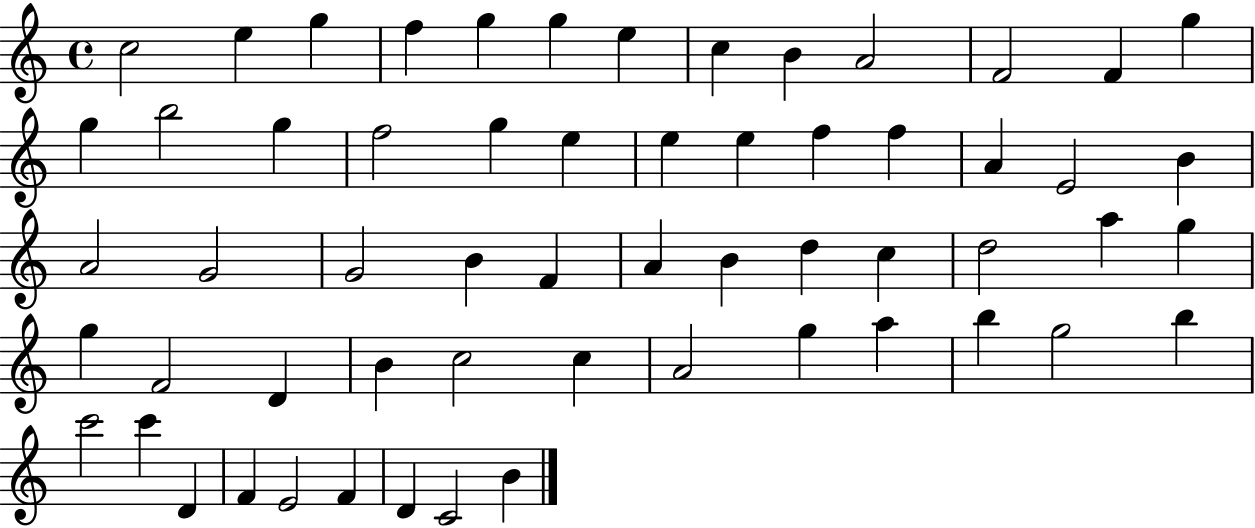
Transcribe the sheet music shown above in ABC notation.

X:1
T:
M:C
L:1/8
K:C
c4 e2 g2 | f2 g2 g2 e2 | c2 B2 A4 | F4 F2 g2 |
g2 b4 g2 | f4 g2 e2 | e2 e2 f2 f2 | A2 E4 B2 |
A4 G4 | G4 B2 F2 | A2 B2 d2 c2 | d4 a2 g2 |
g2 F4 D2 | B2 c4 c2 | A4 g2 a2 | b2 g4 b2 |
c'4 c'2 D2 | F2 E4 F2 | D2 C4 B2 |]